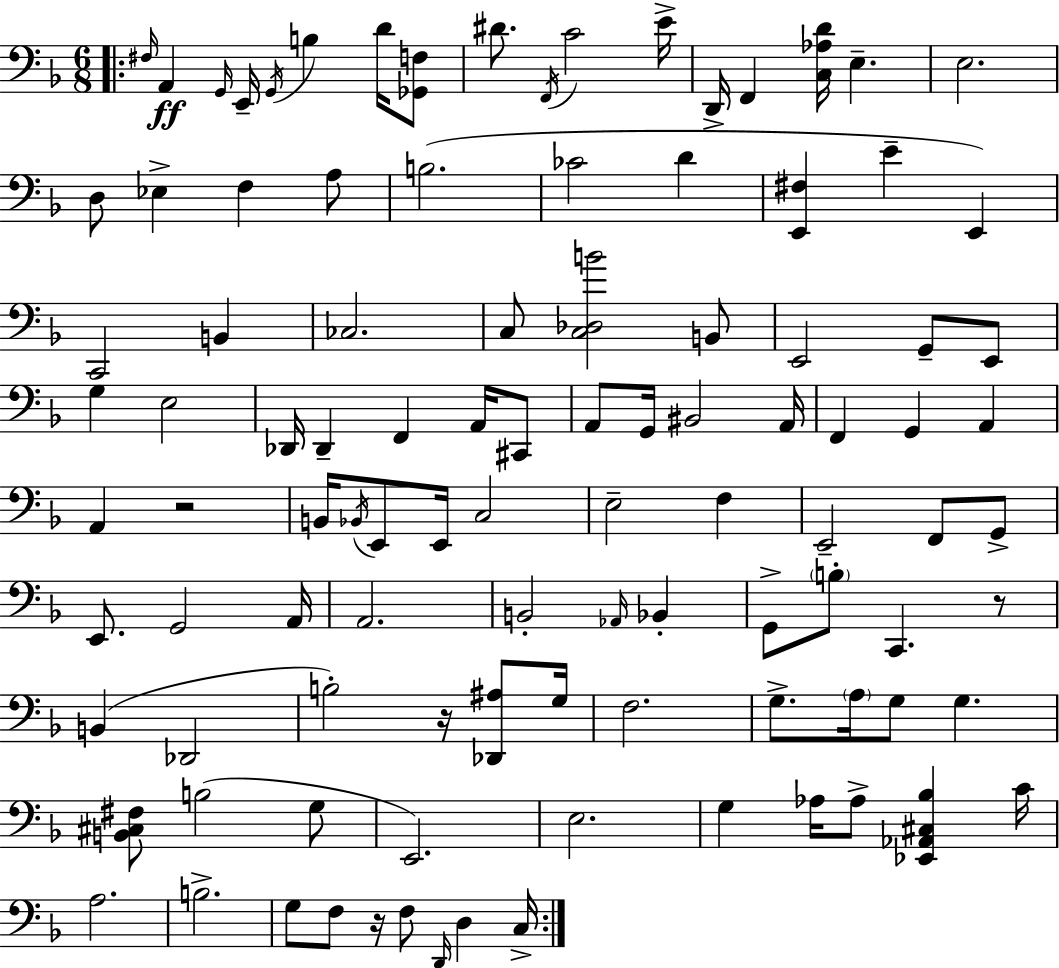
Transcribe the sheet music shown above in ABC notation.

X:1
T:
M:6/8
L:1/8
K:F clef=bass
|: {^F,/2} !ff!A,,2 {G,,/2} !tenuto!E,,/2 {/G,,/2} =B,2 D/2 [_G,,=F,] | ^D3/2 {/F,,/2} C4 !accent!E/2 | !accent!D,,/2 F,,2 [C,_A,D]/2 !tenuto!E,3 | E,6 |
D, !accent!_E,2 F,2 A, | (=B,6 | _C4 D2 | [E,,^F,]2 !tenuto!E2 E,,2) |
C,,4 =B,,2 | _C,6 | C, [C,_D,=B]4 =B,, | E,,4 !tenuto!G,, E,, |
G,2 E,4 | _D,,/2 !tenuto!_D,,2 F,,2 A,,/2 ^C,, | A,, G,,/2 ^B,,4 A,,/2 | F,,2 G,,2 A,,2 |
A,,2 z4 | =B,,/2 {/_B,,/2} E,, E,,/2 C,4 | !tenuto!E,4 F,2 | !tenuto!E,,4 F,, !accent!G,, |
E,,3/2 G,,4 A,,/2 | A,,6 | .=B,,4 {_A,,/2} ._B,,2 | !accent!G,, .=B, C,,3 z |
(=B,,2 _D,,4 | .=B,4) z/2 [_D,,^A,] G,/2 | F,6 | !accent!G,3/2 A,/2 G, G,3 |
[=B,,^C,^F,] (=B,4 G, | E,,6) | E,6 | G,2 _A,/2 !accent!_A, [_E,,_A,,^C,B,]2 =C/2 |
A,6 | !accent!=B,6 | G, F, z/2 F, {D,,/2} D,2 !accent!C,/2 :|